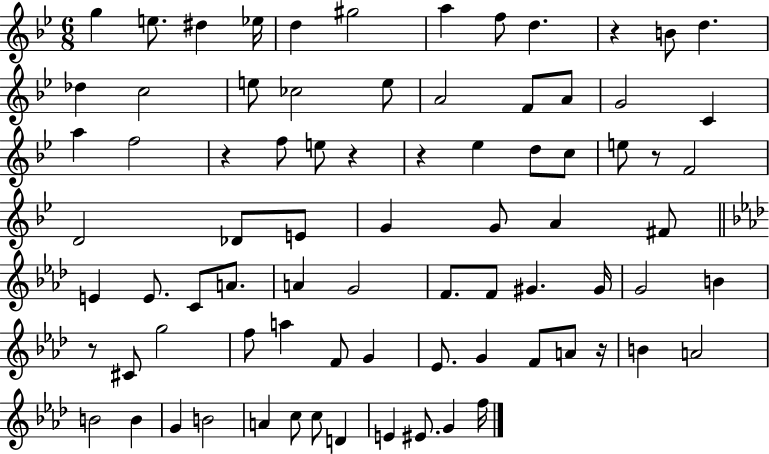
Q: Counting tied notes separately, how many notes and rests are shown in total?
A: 80